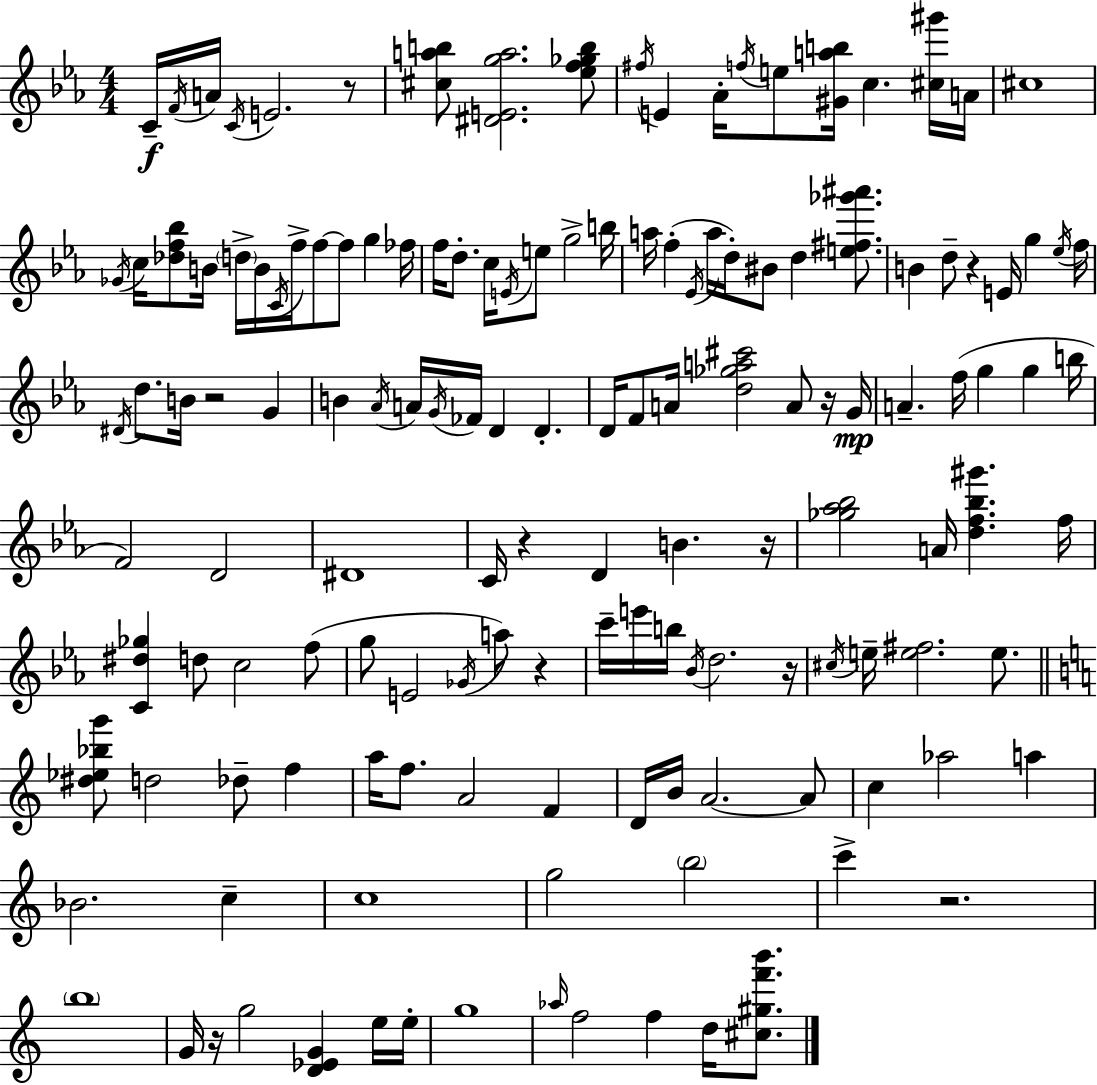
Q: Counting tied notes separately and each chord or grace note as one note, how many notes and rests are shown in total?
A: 143